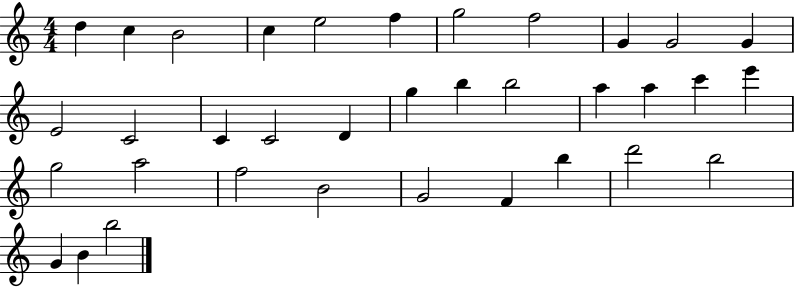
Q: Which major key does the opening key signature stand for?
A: C major